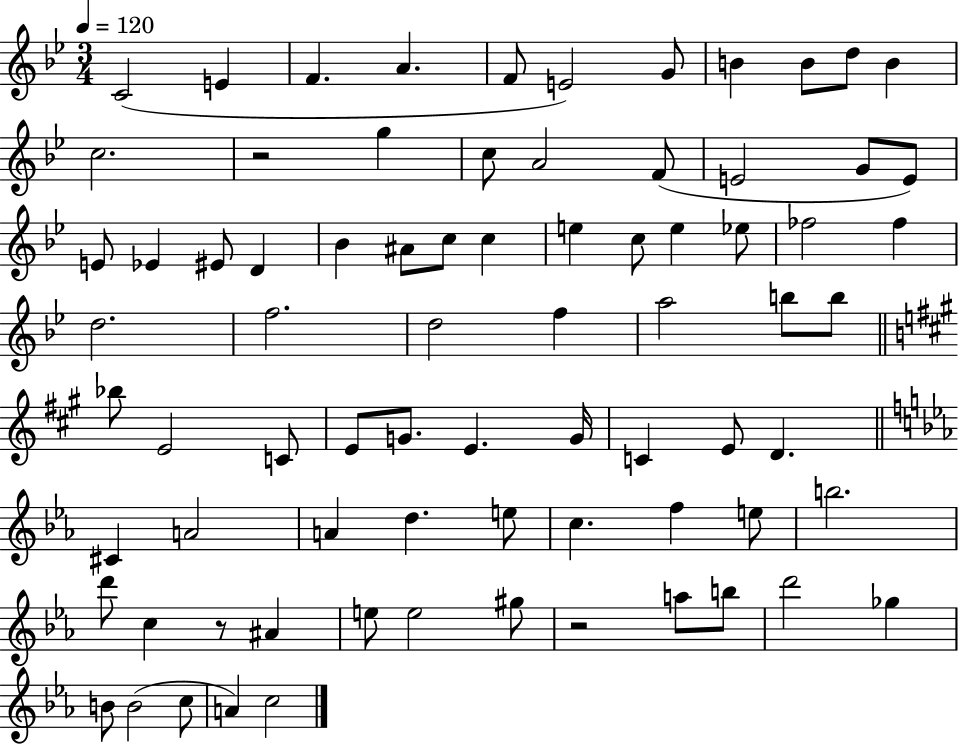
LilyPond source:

{
  \clef treble
  \numericTimeSignature
  \time 3/4
  \key bes \major
  \tempo 4 = 120
  c'2( e'4 | f'4. a'4. | f'8 e'2) g'8 | b'4 b'8 d''8 b'4 | \break c''2. | r2 g''4 | c''8 a'2 f'8( | e'2 g'8 e'8) | \break e'8 ees'4 eis'8 d'4 | bes'4 ais'8 c''8 c''4 | e''4 c''8 e''4 ees''8 | fes''2 fes''4 | \break d''2. | f''2. | d''2 f''4 | a''2 b''8 b''8 | \break \bar "||" \break \key a \major bes''8 e'2 c'8 | e'8 g'8. e'4. g'16 | c'4 e'8 d'4. | \bar "||" \break \key ees \major cis'4 a'2 | a'4 d''4. e''8 | c''4. f''4 e''8 | b''2. | \break d'''8 c''4 r8 ais'4 | e''8 e''2 gis''8 | r2 a''8 b''8 | d'''2 ges''4 | \break b'8 b'2( c''8 | a'4) c''2 | \bar "|."
}